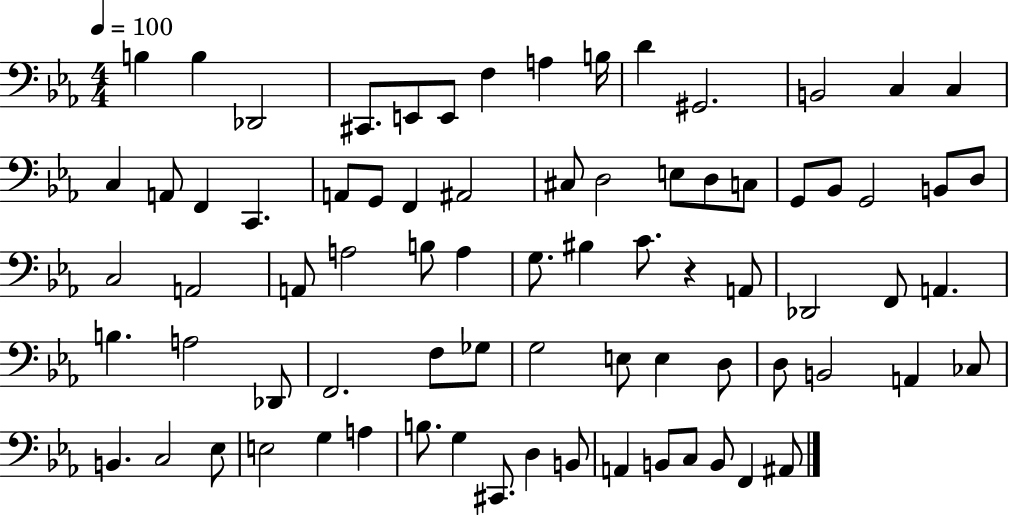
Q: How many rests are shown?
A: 1